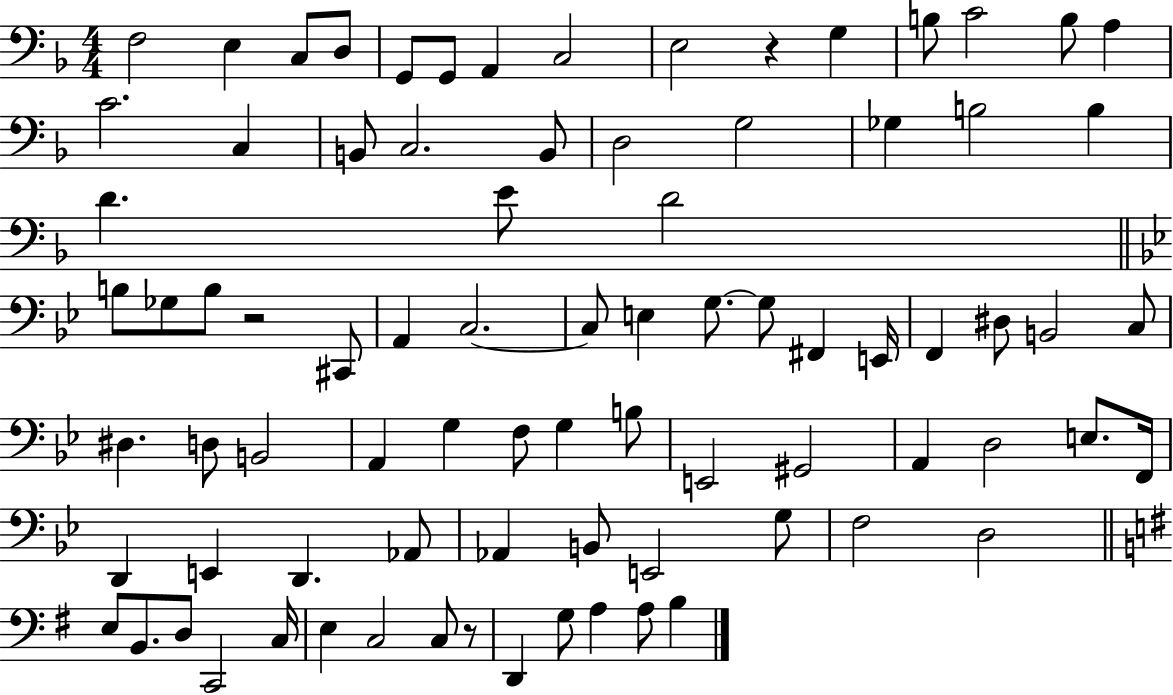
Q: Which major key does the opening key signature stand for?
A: F major